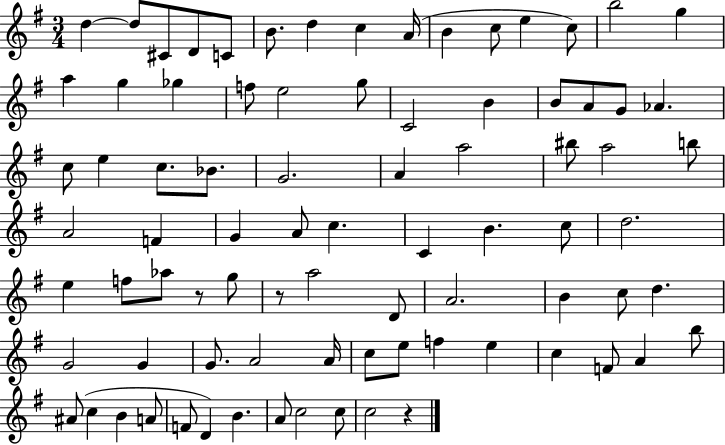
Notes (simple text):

D5/q D5/e C#4/e D4/e C4/e B4/e. D5/q C5/q A4/s B4/q C5/e E5/q C5/e B5/h G5/q A5/q G5/q Gb5/q F5/e E5/h G5/e C4/h B4/q B4/e A4/e G4/e Ab4/q. C5/e E5/q C5/e. Bb4/e. G4/h. A4/q A5/h B#5/e A5/h B5/e A4/h F4/q G4/q A4/e C5/q. C4/q B4/q. C5/e D5/h. E5/q F5/e Ab5/e R/e G5/e R/e A5/h D4/e A4/h. B4/q C5/e D5/q. G4/h G4/q G4/e. A4/h A4/s C5/e E5/e F5/q E5/q C5/q F4/e A4/q B5/e A#4/e C5/q B4/q A4/e F4/e D4/q B4/q. A4/e C5/h C5/e C5/h R/q